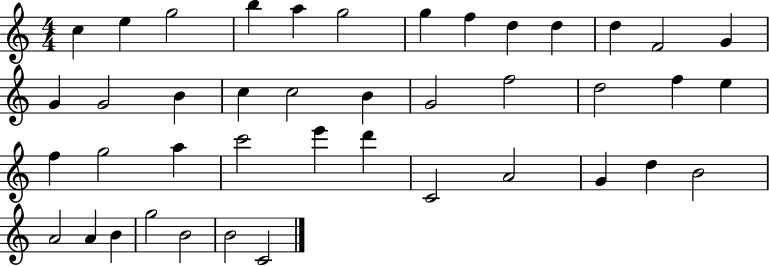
X:1
T:
M:4/4
L:1/8
K:C
c2 e2 g4 | b2 a2 g4 | g2 f2 d2 d2 | d2 F4 G2 |
G2 G4 B2 | c2 c4 B2 | G4 f4 | d4 f2 e2 |
f2 g4 a2 | c'4 e'2 d'2 | C4 A4 | G2 d2 B4 |
A4 A2 B2 | g4 B4 | B4 C4 |]